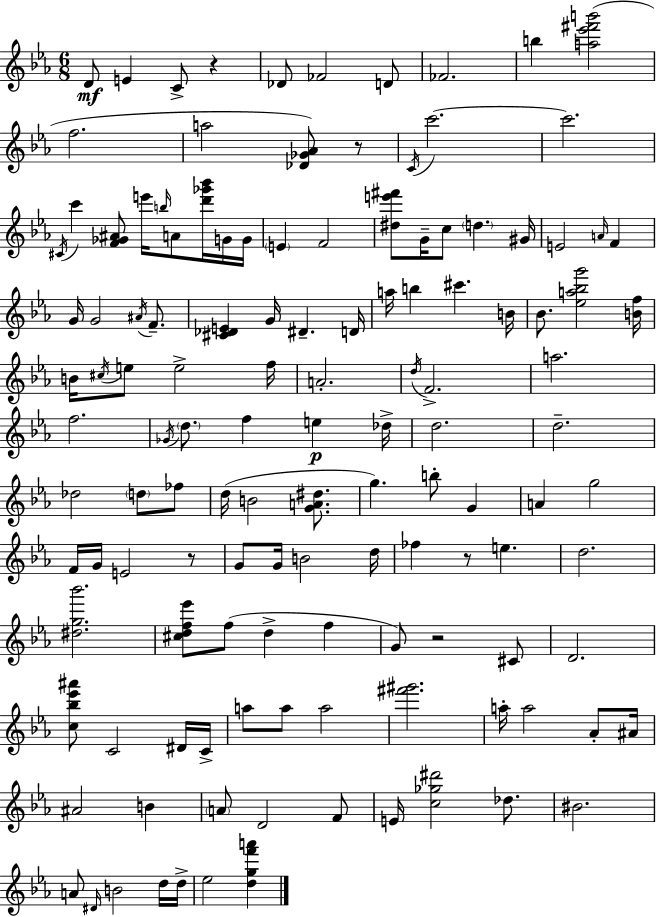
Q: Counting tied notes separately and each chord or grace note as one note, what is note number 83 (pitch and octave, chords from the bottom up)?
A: B4